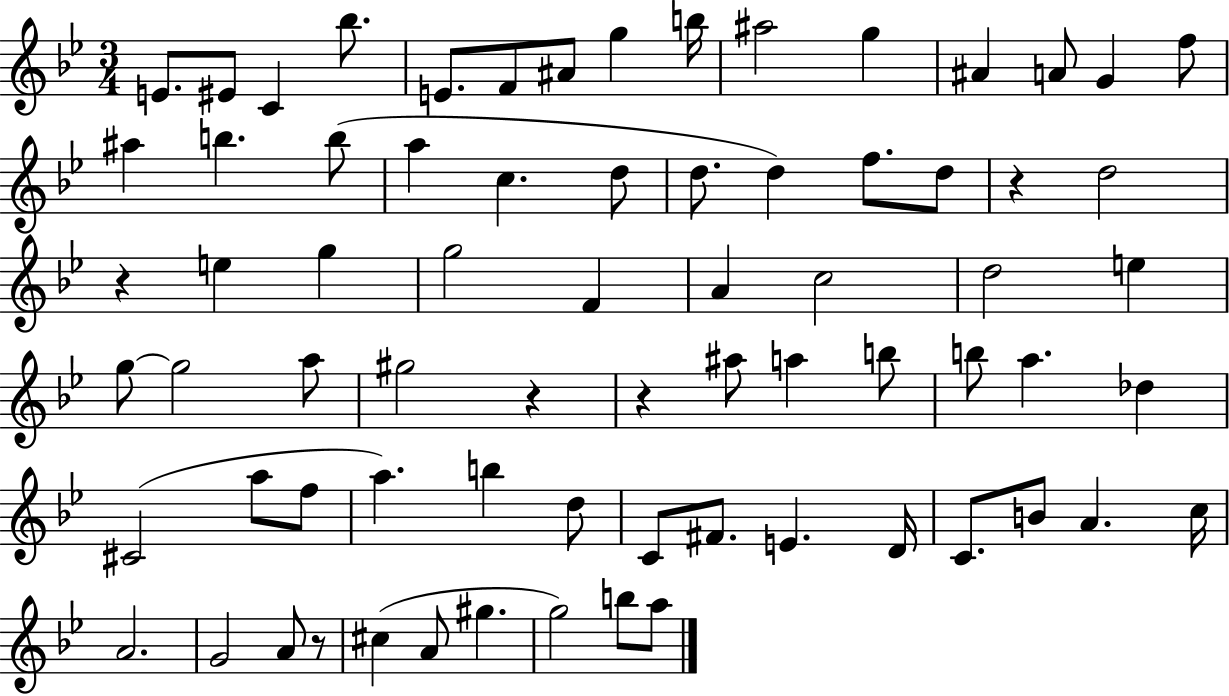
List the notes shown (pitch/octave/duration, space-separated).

E4/e. E#4/e C4/q Bb5/e. E4/e. F4/e A#4/e G5/q B5/s A#5/h G5/q A#4/q A4/e G4/q F5/e A#5/q B5/q. B5/e A5/q C5/q. D5/e D5/e. D5/q F5/e. D5/e R/q D5/h R/q E5/q G5/q G5/h F4/q A4/q C5/h D5/h E5/q G5/e G5/h A5/e G#5/h R/q R/q A#5/e A5/q B5/e B5/e A5/q. Db5/q C#4/h A5/e F5/e A5/q. B5/q D5/e C4/e F#4/e. E4/q. D4/s C4/e. B4/e A4/q. C5/s A4/h. G4/h A4/e R/e C#5/q A4/e G#5/q. G5/h B5/e A5/e